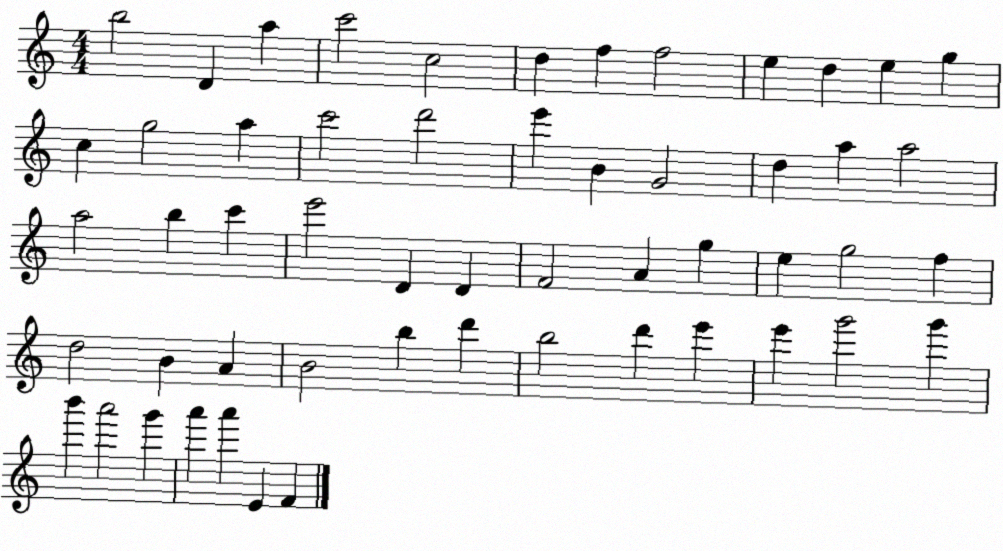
X:1
T:
M:4/4
L:1/8
K:C
b4 D2 a2 | c'4 c4 | d2 f2 f4 | e2 d2 e2 g2 |
c2 g4 a2 | c'4 d'4 | e'2 B2 G4 | d2 a2 a4 |
a4 b2 c'2 | e'4 D2 D2 | F4 A2 g2 | e2 g4 f2 |
d4 B2 A2 | B4 b2 d'2 | b4 d'2 e'2 | e'2 g'4 g'2 |
b'2 a'4 g'2 | a'2 a'2 E2 F2 |]